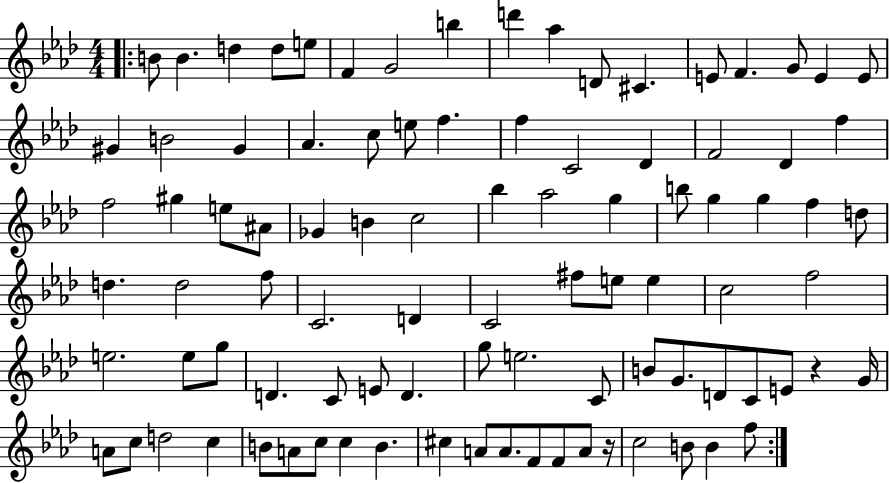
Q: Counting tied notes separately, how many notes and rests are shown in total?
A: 93